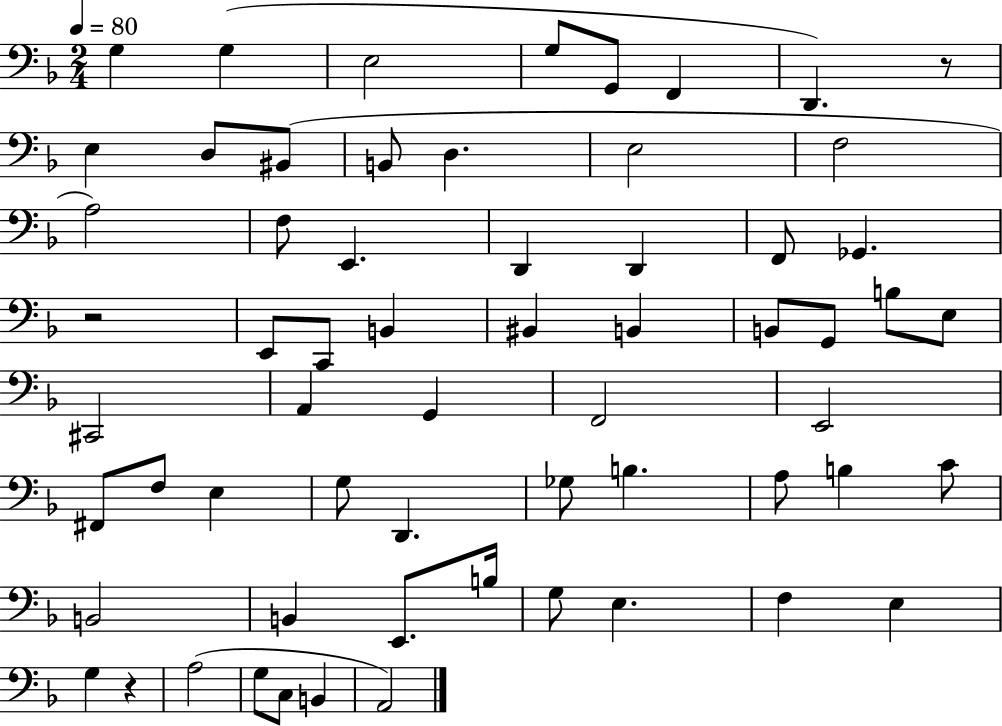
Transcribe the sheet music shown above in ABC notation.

X:1
T:
M:2/4
L:1/8
Q:1/4=80
K:F clef=bass
G,2 (G,2 | E,4 | G, G,, F,,2 | D,,3) z |
E,2 D, (^B,, | =B,, D,3 | E,4 | F,4 |
A,4) | F, E,,3 | D,,2 D,,2 | F,, _G,,3 |
z4 | E,, C,, =B,,2 | ^B,,2 =B,,2 | =B,, G,, =B, E, |
^C,,4 | A,,2 G,,2 | F,,4 | E,,4 |
^F,, =F, E,2 | G, D,,3 | _G, =B,3 | A, =B,2 C |
=B,,4 | =B,,2 E,,3/2 =B,/2 | G, E,3 | F,2 E,2 |
G,2 z2 | (A,4 | G, C, =B,,2 | A,,4) |]